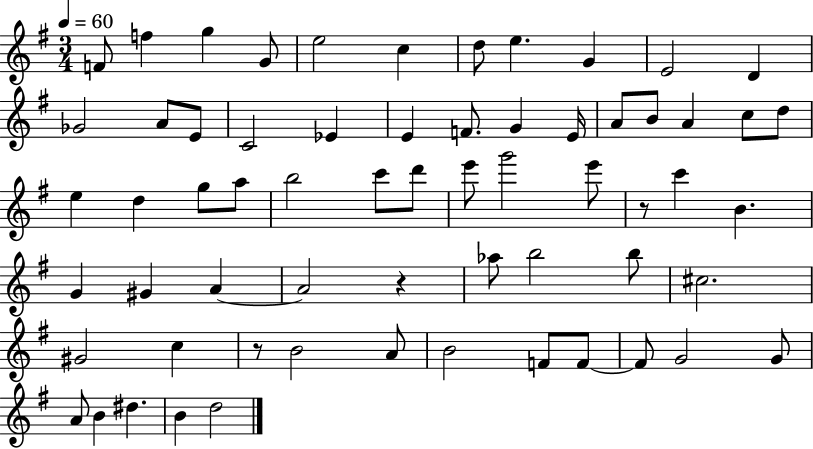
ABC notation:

X:1
T:
M:3/4
L:1/8
Q:1/4=60
K:G
=F =f2 g2 G | e4 c2 | d e3 G2 | E4 D2 |
_G4 A E | C4 _E2 | E2 =F3/2 G2 E/2 | A B A2 c d |
e2 d2 g a | b4 c' d' | e' g'4 e' | z c'2 B3 |
G2 ^G2 A2- | A4 z2 | _a b4 b | ^c6 |
^G4 c2 | z B4 A | B4 =F =F- | =F G4 G |
A B2 ^d3 | B2 d4 |]